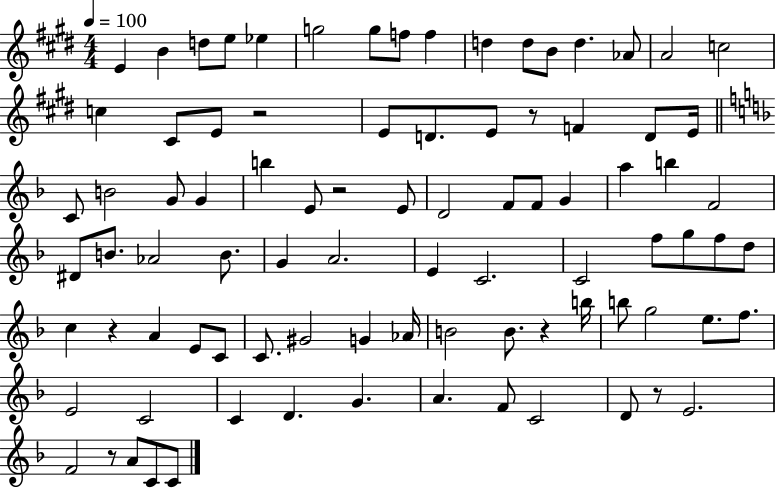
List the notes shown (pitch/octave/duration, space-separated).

E4/q B4/q D5/e E5/e Eb5/q G5/h G5/e F5/e F5/q D5/q D5/e B4/e D5/q. Ab4/e A4/h C5/h C5/q C#4/e E4/e R/h E4/e D4/e. E4/e R/e F4/q D4/e E4/s C4/e B4/h G4/e G4/q B5/q E4/e R/h E4/e D4/h F4/e F4/e G4/q A5/q B5/q F4/h D#4/e B4/e. Ab4/h B4/e. G4/q A4/h. E4/q C4/h. C4/h F5/e G5/e F5/e D5/e C5/q R/q A4/q E4/e C4/e C4/e. G#4/h G4/q Ab4/s B4/h B4/e. R/q B5/s B5/e G5/h E5/e. F5/e. E4/h C4/h C4/q D4/q. G4/q. A4/q. F4/e C4/h D4/e R/e E4/h. F4/h R/e A4/e C4/e C4/e